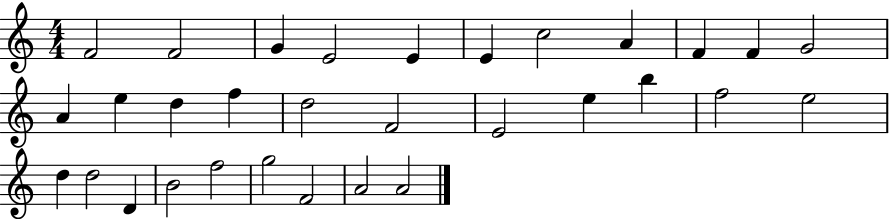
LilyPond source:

{
  \clef treble
  \numericTimeSignature
  \time 4/4
  \key c \major
  f'2 f'2 | g'4 e'2 e'4 | e'4 c''2 a'4 | f'4 f'4 g'2 | \break a'4 e''4 d''4 f''4 | d''2 f'2 | e'2 e''4 b''4 | f''2 e''2 | \break d''4 d''2 d'4 | b'2 f''2 | g''2 f'2 | a'2 a'2 | \break \bar "|."
}